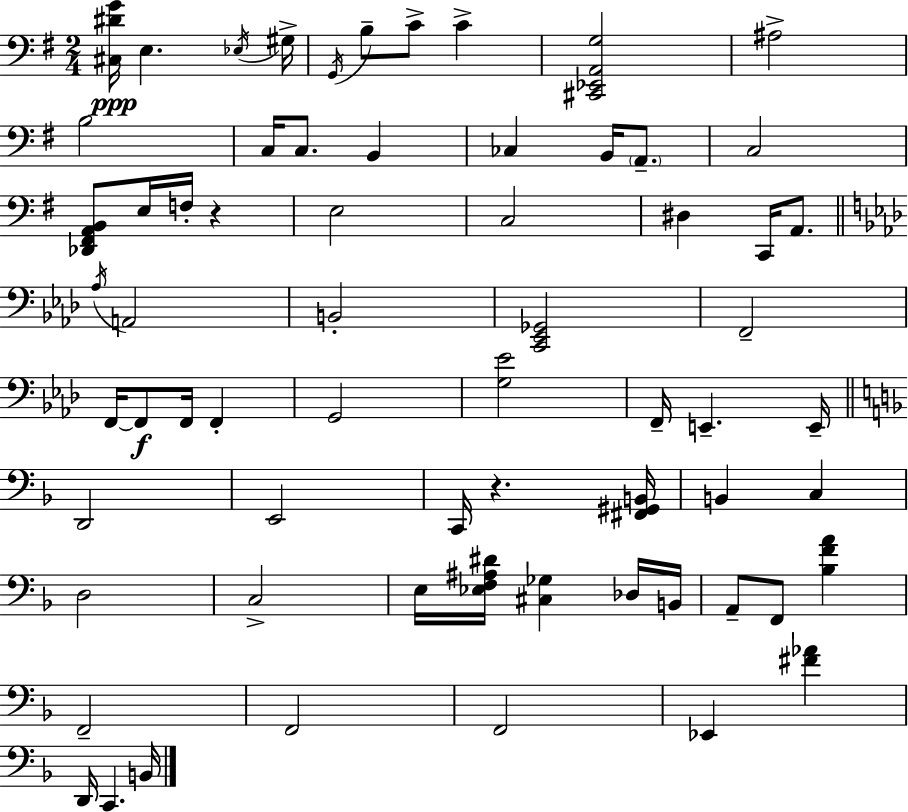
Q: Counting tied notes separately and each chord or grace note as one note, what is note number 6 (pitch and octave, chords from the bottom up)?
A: B3